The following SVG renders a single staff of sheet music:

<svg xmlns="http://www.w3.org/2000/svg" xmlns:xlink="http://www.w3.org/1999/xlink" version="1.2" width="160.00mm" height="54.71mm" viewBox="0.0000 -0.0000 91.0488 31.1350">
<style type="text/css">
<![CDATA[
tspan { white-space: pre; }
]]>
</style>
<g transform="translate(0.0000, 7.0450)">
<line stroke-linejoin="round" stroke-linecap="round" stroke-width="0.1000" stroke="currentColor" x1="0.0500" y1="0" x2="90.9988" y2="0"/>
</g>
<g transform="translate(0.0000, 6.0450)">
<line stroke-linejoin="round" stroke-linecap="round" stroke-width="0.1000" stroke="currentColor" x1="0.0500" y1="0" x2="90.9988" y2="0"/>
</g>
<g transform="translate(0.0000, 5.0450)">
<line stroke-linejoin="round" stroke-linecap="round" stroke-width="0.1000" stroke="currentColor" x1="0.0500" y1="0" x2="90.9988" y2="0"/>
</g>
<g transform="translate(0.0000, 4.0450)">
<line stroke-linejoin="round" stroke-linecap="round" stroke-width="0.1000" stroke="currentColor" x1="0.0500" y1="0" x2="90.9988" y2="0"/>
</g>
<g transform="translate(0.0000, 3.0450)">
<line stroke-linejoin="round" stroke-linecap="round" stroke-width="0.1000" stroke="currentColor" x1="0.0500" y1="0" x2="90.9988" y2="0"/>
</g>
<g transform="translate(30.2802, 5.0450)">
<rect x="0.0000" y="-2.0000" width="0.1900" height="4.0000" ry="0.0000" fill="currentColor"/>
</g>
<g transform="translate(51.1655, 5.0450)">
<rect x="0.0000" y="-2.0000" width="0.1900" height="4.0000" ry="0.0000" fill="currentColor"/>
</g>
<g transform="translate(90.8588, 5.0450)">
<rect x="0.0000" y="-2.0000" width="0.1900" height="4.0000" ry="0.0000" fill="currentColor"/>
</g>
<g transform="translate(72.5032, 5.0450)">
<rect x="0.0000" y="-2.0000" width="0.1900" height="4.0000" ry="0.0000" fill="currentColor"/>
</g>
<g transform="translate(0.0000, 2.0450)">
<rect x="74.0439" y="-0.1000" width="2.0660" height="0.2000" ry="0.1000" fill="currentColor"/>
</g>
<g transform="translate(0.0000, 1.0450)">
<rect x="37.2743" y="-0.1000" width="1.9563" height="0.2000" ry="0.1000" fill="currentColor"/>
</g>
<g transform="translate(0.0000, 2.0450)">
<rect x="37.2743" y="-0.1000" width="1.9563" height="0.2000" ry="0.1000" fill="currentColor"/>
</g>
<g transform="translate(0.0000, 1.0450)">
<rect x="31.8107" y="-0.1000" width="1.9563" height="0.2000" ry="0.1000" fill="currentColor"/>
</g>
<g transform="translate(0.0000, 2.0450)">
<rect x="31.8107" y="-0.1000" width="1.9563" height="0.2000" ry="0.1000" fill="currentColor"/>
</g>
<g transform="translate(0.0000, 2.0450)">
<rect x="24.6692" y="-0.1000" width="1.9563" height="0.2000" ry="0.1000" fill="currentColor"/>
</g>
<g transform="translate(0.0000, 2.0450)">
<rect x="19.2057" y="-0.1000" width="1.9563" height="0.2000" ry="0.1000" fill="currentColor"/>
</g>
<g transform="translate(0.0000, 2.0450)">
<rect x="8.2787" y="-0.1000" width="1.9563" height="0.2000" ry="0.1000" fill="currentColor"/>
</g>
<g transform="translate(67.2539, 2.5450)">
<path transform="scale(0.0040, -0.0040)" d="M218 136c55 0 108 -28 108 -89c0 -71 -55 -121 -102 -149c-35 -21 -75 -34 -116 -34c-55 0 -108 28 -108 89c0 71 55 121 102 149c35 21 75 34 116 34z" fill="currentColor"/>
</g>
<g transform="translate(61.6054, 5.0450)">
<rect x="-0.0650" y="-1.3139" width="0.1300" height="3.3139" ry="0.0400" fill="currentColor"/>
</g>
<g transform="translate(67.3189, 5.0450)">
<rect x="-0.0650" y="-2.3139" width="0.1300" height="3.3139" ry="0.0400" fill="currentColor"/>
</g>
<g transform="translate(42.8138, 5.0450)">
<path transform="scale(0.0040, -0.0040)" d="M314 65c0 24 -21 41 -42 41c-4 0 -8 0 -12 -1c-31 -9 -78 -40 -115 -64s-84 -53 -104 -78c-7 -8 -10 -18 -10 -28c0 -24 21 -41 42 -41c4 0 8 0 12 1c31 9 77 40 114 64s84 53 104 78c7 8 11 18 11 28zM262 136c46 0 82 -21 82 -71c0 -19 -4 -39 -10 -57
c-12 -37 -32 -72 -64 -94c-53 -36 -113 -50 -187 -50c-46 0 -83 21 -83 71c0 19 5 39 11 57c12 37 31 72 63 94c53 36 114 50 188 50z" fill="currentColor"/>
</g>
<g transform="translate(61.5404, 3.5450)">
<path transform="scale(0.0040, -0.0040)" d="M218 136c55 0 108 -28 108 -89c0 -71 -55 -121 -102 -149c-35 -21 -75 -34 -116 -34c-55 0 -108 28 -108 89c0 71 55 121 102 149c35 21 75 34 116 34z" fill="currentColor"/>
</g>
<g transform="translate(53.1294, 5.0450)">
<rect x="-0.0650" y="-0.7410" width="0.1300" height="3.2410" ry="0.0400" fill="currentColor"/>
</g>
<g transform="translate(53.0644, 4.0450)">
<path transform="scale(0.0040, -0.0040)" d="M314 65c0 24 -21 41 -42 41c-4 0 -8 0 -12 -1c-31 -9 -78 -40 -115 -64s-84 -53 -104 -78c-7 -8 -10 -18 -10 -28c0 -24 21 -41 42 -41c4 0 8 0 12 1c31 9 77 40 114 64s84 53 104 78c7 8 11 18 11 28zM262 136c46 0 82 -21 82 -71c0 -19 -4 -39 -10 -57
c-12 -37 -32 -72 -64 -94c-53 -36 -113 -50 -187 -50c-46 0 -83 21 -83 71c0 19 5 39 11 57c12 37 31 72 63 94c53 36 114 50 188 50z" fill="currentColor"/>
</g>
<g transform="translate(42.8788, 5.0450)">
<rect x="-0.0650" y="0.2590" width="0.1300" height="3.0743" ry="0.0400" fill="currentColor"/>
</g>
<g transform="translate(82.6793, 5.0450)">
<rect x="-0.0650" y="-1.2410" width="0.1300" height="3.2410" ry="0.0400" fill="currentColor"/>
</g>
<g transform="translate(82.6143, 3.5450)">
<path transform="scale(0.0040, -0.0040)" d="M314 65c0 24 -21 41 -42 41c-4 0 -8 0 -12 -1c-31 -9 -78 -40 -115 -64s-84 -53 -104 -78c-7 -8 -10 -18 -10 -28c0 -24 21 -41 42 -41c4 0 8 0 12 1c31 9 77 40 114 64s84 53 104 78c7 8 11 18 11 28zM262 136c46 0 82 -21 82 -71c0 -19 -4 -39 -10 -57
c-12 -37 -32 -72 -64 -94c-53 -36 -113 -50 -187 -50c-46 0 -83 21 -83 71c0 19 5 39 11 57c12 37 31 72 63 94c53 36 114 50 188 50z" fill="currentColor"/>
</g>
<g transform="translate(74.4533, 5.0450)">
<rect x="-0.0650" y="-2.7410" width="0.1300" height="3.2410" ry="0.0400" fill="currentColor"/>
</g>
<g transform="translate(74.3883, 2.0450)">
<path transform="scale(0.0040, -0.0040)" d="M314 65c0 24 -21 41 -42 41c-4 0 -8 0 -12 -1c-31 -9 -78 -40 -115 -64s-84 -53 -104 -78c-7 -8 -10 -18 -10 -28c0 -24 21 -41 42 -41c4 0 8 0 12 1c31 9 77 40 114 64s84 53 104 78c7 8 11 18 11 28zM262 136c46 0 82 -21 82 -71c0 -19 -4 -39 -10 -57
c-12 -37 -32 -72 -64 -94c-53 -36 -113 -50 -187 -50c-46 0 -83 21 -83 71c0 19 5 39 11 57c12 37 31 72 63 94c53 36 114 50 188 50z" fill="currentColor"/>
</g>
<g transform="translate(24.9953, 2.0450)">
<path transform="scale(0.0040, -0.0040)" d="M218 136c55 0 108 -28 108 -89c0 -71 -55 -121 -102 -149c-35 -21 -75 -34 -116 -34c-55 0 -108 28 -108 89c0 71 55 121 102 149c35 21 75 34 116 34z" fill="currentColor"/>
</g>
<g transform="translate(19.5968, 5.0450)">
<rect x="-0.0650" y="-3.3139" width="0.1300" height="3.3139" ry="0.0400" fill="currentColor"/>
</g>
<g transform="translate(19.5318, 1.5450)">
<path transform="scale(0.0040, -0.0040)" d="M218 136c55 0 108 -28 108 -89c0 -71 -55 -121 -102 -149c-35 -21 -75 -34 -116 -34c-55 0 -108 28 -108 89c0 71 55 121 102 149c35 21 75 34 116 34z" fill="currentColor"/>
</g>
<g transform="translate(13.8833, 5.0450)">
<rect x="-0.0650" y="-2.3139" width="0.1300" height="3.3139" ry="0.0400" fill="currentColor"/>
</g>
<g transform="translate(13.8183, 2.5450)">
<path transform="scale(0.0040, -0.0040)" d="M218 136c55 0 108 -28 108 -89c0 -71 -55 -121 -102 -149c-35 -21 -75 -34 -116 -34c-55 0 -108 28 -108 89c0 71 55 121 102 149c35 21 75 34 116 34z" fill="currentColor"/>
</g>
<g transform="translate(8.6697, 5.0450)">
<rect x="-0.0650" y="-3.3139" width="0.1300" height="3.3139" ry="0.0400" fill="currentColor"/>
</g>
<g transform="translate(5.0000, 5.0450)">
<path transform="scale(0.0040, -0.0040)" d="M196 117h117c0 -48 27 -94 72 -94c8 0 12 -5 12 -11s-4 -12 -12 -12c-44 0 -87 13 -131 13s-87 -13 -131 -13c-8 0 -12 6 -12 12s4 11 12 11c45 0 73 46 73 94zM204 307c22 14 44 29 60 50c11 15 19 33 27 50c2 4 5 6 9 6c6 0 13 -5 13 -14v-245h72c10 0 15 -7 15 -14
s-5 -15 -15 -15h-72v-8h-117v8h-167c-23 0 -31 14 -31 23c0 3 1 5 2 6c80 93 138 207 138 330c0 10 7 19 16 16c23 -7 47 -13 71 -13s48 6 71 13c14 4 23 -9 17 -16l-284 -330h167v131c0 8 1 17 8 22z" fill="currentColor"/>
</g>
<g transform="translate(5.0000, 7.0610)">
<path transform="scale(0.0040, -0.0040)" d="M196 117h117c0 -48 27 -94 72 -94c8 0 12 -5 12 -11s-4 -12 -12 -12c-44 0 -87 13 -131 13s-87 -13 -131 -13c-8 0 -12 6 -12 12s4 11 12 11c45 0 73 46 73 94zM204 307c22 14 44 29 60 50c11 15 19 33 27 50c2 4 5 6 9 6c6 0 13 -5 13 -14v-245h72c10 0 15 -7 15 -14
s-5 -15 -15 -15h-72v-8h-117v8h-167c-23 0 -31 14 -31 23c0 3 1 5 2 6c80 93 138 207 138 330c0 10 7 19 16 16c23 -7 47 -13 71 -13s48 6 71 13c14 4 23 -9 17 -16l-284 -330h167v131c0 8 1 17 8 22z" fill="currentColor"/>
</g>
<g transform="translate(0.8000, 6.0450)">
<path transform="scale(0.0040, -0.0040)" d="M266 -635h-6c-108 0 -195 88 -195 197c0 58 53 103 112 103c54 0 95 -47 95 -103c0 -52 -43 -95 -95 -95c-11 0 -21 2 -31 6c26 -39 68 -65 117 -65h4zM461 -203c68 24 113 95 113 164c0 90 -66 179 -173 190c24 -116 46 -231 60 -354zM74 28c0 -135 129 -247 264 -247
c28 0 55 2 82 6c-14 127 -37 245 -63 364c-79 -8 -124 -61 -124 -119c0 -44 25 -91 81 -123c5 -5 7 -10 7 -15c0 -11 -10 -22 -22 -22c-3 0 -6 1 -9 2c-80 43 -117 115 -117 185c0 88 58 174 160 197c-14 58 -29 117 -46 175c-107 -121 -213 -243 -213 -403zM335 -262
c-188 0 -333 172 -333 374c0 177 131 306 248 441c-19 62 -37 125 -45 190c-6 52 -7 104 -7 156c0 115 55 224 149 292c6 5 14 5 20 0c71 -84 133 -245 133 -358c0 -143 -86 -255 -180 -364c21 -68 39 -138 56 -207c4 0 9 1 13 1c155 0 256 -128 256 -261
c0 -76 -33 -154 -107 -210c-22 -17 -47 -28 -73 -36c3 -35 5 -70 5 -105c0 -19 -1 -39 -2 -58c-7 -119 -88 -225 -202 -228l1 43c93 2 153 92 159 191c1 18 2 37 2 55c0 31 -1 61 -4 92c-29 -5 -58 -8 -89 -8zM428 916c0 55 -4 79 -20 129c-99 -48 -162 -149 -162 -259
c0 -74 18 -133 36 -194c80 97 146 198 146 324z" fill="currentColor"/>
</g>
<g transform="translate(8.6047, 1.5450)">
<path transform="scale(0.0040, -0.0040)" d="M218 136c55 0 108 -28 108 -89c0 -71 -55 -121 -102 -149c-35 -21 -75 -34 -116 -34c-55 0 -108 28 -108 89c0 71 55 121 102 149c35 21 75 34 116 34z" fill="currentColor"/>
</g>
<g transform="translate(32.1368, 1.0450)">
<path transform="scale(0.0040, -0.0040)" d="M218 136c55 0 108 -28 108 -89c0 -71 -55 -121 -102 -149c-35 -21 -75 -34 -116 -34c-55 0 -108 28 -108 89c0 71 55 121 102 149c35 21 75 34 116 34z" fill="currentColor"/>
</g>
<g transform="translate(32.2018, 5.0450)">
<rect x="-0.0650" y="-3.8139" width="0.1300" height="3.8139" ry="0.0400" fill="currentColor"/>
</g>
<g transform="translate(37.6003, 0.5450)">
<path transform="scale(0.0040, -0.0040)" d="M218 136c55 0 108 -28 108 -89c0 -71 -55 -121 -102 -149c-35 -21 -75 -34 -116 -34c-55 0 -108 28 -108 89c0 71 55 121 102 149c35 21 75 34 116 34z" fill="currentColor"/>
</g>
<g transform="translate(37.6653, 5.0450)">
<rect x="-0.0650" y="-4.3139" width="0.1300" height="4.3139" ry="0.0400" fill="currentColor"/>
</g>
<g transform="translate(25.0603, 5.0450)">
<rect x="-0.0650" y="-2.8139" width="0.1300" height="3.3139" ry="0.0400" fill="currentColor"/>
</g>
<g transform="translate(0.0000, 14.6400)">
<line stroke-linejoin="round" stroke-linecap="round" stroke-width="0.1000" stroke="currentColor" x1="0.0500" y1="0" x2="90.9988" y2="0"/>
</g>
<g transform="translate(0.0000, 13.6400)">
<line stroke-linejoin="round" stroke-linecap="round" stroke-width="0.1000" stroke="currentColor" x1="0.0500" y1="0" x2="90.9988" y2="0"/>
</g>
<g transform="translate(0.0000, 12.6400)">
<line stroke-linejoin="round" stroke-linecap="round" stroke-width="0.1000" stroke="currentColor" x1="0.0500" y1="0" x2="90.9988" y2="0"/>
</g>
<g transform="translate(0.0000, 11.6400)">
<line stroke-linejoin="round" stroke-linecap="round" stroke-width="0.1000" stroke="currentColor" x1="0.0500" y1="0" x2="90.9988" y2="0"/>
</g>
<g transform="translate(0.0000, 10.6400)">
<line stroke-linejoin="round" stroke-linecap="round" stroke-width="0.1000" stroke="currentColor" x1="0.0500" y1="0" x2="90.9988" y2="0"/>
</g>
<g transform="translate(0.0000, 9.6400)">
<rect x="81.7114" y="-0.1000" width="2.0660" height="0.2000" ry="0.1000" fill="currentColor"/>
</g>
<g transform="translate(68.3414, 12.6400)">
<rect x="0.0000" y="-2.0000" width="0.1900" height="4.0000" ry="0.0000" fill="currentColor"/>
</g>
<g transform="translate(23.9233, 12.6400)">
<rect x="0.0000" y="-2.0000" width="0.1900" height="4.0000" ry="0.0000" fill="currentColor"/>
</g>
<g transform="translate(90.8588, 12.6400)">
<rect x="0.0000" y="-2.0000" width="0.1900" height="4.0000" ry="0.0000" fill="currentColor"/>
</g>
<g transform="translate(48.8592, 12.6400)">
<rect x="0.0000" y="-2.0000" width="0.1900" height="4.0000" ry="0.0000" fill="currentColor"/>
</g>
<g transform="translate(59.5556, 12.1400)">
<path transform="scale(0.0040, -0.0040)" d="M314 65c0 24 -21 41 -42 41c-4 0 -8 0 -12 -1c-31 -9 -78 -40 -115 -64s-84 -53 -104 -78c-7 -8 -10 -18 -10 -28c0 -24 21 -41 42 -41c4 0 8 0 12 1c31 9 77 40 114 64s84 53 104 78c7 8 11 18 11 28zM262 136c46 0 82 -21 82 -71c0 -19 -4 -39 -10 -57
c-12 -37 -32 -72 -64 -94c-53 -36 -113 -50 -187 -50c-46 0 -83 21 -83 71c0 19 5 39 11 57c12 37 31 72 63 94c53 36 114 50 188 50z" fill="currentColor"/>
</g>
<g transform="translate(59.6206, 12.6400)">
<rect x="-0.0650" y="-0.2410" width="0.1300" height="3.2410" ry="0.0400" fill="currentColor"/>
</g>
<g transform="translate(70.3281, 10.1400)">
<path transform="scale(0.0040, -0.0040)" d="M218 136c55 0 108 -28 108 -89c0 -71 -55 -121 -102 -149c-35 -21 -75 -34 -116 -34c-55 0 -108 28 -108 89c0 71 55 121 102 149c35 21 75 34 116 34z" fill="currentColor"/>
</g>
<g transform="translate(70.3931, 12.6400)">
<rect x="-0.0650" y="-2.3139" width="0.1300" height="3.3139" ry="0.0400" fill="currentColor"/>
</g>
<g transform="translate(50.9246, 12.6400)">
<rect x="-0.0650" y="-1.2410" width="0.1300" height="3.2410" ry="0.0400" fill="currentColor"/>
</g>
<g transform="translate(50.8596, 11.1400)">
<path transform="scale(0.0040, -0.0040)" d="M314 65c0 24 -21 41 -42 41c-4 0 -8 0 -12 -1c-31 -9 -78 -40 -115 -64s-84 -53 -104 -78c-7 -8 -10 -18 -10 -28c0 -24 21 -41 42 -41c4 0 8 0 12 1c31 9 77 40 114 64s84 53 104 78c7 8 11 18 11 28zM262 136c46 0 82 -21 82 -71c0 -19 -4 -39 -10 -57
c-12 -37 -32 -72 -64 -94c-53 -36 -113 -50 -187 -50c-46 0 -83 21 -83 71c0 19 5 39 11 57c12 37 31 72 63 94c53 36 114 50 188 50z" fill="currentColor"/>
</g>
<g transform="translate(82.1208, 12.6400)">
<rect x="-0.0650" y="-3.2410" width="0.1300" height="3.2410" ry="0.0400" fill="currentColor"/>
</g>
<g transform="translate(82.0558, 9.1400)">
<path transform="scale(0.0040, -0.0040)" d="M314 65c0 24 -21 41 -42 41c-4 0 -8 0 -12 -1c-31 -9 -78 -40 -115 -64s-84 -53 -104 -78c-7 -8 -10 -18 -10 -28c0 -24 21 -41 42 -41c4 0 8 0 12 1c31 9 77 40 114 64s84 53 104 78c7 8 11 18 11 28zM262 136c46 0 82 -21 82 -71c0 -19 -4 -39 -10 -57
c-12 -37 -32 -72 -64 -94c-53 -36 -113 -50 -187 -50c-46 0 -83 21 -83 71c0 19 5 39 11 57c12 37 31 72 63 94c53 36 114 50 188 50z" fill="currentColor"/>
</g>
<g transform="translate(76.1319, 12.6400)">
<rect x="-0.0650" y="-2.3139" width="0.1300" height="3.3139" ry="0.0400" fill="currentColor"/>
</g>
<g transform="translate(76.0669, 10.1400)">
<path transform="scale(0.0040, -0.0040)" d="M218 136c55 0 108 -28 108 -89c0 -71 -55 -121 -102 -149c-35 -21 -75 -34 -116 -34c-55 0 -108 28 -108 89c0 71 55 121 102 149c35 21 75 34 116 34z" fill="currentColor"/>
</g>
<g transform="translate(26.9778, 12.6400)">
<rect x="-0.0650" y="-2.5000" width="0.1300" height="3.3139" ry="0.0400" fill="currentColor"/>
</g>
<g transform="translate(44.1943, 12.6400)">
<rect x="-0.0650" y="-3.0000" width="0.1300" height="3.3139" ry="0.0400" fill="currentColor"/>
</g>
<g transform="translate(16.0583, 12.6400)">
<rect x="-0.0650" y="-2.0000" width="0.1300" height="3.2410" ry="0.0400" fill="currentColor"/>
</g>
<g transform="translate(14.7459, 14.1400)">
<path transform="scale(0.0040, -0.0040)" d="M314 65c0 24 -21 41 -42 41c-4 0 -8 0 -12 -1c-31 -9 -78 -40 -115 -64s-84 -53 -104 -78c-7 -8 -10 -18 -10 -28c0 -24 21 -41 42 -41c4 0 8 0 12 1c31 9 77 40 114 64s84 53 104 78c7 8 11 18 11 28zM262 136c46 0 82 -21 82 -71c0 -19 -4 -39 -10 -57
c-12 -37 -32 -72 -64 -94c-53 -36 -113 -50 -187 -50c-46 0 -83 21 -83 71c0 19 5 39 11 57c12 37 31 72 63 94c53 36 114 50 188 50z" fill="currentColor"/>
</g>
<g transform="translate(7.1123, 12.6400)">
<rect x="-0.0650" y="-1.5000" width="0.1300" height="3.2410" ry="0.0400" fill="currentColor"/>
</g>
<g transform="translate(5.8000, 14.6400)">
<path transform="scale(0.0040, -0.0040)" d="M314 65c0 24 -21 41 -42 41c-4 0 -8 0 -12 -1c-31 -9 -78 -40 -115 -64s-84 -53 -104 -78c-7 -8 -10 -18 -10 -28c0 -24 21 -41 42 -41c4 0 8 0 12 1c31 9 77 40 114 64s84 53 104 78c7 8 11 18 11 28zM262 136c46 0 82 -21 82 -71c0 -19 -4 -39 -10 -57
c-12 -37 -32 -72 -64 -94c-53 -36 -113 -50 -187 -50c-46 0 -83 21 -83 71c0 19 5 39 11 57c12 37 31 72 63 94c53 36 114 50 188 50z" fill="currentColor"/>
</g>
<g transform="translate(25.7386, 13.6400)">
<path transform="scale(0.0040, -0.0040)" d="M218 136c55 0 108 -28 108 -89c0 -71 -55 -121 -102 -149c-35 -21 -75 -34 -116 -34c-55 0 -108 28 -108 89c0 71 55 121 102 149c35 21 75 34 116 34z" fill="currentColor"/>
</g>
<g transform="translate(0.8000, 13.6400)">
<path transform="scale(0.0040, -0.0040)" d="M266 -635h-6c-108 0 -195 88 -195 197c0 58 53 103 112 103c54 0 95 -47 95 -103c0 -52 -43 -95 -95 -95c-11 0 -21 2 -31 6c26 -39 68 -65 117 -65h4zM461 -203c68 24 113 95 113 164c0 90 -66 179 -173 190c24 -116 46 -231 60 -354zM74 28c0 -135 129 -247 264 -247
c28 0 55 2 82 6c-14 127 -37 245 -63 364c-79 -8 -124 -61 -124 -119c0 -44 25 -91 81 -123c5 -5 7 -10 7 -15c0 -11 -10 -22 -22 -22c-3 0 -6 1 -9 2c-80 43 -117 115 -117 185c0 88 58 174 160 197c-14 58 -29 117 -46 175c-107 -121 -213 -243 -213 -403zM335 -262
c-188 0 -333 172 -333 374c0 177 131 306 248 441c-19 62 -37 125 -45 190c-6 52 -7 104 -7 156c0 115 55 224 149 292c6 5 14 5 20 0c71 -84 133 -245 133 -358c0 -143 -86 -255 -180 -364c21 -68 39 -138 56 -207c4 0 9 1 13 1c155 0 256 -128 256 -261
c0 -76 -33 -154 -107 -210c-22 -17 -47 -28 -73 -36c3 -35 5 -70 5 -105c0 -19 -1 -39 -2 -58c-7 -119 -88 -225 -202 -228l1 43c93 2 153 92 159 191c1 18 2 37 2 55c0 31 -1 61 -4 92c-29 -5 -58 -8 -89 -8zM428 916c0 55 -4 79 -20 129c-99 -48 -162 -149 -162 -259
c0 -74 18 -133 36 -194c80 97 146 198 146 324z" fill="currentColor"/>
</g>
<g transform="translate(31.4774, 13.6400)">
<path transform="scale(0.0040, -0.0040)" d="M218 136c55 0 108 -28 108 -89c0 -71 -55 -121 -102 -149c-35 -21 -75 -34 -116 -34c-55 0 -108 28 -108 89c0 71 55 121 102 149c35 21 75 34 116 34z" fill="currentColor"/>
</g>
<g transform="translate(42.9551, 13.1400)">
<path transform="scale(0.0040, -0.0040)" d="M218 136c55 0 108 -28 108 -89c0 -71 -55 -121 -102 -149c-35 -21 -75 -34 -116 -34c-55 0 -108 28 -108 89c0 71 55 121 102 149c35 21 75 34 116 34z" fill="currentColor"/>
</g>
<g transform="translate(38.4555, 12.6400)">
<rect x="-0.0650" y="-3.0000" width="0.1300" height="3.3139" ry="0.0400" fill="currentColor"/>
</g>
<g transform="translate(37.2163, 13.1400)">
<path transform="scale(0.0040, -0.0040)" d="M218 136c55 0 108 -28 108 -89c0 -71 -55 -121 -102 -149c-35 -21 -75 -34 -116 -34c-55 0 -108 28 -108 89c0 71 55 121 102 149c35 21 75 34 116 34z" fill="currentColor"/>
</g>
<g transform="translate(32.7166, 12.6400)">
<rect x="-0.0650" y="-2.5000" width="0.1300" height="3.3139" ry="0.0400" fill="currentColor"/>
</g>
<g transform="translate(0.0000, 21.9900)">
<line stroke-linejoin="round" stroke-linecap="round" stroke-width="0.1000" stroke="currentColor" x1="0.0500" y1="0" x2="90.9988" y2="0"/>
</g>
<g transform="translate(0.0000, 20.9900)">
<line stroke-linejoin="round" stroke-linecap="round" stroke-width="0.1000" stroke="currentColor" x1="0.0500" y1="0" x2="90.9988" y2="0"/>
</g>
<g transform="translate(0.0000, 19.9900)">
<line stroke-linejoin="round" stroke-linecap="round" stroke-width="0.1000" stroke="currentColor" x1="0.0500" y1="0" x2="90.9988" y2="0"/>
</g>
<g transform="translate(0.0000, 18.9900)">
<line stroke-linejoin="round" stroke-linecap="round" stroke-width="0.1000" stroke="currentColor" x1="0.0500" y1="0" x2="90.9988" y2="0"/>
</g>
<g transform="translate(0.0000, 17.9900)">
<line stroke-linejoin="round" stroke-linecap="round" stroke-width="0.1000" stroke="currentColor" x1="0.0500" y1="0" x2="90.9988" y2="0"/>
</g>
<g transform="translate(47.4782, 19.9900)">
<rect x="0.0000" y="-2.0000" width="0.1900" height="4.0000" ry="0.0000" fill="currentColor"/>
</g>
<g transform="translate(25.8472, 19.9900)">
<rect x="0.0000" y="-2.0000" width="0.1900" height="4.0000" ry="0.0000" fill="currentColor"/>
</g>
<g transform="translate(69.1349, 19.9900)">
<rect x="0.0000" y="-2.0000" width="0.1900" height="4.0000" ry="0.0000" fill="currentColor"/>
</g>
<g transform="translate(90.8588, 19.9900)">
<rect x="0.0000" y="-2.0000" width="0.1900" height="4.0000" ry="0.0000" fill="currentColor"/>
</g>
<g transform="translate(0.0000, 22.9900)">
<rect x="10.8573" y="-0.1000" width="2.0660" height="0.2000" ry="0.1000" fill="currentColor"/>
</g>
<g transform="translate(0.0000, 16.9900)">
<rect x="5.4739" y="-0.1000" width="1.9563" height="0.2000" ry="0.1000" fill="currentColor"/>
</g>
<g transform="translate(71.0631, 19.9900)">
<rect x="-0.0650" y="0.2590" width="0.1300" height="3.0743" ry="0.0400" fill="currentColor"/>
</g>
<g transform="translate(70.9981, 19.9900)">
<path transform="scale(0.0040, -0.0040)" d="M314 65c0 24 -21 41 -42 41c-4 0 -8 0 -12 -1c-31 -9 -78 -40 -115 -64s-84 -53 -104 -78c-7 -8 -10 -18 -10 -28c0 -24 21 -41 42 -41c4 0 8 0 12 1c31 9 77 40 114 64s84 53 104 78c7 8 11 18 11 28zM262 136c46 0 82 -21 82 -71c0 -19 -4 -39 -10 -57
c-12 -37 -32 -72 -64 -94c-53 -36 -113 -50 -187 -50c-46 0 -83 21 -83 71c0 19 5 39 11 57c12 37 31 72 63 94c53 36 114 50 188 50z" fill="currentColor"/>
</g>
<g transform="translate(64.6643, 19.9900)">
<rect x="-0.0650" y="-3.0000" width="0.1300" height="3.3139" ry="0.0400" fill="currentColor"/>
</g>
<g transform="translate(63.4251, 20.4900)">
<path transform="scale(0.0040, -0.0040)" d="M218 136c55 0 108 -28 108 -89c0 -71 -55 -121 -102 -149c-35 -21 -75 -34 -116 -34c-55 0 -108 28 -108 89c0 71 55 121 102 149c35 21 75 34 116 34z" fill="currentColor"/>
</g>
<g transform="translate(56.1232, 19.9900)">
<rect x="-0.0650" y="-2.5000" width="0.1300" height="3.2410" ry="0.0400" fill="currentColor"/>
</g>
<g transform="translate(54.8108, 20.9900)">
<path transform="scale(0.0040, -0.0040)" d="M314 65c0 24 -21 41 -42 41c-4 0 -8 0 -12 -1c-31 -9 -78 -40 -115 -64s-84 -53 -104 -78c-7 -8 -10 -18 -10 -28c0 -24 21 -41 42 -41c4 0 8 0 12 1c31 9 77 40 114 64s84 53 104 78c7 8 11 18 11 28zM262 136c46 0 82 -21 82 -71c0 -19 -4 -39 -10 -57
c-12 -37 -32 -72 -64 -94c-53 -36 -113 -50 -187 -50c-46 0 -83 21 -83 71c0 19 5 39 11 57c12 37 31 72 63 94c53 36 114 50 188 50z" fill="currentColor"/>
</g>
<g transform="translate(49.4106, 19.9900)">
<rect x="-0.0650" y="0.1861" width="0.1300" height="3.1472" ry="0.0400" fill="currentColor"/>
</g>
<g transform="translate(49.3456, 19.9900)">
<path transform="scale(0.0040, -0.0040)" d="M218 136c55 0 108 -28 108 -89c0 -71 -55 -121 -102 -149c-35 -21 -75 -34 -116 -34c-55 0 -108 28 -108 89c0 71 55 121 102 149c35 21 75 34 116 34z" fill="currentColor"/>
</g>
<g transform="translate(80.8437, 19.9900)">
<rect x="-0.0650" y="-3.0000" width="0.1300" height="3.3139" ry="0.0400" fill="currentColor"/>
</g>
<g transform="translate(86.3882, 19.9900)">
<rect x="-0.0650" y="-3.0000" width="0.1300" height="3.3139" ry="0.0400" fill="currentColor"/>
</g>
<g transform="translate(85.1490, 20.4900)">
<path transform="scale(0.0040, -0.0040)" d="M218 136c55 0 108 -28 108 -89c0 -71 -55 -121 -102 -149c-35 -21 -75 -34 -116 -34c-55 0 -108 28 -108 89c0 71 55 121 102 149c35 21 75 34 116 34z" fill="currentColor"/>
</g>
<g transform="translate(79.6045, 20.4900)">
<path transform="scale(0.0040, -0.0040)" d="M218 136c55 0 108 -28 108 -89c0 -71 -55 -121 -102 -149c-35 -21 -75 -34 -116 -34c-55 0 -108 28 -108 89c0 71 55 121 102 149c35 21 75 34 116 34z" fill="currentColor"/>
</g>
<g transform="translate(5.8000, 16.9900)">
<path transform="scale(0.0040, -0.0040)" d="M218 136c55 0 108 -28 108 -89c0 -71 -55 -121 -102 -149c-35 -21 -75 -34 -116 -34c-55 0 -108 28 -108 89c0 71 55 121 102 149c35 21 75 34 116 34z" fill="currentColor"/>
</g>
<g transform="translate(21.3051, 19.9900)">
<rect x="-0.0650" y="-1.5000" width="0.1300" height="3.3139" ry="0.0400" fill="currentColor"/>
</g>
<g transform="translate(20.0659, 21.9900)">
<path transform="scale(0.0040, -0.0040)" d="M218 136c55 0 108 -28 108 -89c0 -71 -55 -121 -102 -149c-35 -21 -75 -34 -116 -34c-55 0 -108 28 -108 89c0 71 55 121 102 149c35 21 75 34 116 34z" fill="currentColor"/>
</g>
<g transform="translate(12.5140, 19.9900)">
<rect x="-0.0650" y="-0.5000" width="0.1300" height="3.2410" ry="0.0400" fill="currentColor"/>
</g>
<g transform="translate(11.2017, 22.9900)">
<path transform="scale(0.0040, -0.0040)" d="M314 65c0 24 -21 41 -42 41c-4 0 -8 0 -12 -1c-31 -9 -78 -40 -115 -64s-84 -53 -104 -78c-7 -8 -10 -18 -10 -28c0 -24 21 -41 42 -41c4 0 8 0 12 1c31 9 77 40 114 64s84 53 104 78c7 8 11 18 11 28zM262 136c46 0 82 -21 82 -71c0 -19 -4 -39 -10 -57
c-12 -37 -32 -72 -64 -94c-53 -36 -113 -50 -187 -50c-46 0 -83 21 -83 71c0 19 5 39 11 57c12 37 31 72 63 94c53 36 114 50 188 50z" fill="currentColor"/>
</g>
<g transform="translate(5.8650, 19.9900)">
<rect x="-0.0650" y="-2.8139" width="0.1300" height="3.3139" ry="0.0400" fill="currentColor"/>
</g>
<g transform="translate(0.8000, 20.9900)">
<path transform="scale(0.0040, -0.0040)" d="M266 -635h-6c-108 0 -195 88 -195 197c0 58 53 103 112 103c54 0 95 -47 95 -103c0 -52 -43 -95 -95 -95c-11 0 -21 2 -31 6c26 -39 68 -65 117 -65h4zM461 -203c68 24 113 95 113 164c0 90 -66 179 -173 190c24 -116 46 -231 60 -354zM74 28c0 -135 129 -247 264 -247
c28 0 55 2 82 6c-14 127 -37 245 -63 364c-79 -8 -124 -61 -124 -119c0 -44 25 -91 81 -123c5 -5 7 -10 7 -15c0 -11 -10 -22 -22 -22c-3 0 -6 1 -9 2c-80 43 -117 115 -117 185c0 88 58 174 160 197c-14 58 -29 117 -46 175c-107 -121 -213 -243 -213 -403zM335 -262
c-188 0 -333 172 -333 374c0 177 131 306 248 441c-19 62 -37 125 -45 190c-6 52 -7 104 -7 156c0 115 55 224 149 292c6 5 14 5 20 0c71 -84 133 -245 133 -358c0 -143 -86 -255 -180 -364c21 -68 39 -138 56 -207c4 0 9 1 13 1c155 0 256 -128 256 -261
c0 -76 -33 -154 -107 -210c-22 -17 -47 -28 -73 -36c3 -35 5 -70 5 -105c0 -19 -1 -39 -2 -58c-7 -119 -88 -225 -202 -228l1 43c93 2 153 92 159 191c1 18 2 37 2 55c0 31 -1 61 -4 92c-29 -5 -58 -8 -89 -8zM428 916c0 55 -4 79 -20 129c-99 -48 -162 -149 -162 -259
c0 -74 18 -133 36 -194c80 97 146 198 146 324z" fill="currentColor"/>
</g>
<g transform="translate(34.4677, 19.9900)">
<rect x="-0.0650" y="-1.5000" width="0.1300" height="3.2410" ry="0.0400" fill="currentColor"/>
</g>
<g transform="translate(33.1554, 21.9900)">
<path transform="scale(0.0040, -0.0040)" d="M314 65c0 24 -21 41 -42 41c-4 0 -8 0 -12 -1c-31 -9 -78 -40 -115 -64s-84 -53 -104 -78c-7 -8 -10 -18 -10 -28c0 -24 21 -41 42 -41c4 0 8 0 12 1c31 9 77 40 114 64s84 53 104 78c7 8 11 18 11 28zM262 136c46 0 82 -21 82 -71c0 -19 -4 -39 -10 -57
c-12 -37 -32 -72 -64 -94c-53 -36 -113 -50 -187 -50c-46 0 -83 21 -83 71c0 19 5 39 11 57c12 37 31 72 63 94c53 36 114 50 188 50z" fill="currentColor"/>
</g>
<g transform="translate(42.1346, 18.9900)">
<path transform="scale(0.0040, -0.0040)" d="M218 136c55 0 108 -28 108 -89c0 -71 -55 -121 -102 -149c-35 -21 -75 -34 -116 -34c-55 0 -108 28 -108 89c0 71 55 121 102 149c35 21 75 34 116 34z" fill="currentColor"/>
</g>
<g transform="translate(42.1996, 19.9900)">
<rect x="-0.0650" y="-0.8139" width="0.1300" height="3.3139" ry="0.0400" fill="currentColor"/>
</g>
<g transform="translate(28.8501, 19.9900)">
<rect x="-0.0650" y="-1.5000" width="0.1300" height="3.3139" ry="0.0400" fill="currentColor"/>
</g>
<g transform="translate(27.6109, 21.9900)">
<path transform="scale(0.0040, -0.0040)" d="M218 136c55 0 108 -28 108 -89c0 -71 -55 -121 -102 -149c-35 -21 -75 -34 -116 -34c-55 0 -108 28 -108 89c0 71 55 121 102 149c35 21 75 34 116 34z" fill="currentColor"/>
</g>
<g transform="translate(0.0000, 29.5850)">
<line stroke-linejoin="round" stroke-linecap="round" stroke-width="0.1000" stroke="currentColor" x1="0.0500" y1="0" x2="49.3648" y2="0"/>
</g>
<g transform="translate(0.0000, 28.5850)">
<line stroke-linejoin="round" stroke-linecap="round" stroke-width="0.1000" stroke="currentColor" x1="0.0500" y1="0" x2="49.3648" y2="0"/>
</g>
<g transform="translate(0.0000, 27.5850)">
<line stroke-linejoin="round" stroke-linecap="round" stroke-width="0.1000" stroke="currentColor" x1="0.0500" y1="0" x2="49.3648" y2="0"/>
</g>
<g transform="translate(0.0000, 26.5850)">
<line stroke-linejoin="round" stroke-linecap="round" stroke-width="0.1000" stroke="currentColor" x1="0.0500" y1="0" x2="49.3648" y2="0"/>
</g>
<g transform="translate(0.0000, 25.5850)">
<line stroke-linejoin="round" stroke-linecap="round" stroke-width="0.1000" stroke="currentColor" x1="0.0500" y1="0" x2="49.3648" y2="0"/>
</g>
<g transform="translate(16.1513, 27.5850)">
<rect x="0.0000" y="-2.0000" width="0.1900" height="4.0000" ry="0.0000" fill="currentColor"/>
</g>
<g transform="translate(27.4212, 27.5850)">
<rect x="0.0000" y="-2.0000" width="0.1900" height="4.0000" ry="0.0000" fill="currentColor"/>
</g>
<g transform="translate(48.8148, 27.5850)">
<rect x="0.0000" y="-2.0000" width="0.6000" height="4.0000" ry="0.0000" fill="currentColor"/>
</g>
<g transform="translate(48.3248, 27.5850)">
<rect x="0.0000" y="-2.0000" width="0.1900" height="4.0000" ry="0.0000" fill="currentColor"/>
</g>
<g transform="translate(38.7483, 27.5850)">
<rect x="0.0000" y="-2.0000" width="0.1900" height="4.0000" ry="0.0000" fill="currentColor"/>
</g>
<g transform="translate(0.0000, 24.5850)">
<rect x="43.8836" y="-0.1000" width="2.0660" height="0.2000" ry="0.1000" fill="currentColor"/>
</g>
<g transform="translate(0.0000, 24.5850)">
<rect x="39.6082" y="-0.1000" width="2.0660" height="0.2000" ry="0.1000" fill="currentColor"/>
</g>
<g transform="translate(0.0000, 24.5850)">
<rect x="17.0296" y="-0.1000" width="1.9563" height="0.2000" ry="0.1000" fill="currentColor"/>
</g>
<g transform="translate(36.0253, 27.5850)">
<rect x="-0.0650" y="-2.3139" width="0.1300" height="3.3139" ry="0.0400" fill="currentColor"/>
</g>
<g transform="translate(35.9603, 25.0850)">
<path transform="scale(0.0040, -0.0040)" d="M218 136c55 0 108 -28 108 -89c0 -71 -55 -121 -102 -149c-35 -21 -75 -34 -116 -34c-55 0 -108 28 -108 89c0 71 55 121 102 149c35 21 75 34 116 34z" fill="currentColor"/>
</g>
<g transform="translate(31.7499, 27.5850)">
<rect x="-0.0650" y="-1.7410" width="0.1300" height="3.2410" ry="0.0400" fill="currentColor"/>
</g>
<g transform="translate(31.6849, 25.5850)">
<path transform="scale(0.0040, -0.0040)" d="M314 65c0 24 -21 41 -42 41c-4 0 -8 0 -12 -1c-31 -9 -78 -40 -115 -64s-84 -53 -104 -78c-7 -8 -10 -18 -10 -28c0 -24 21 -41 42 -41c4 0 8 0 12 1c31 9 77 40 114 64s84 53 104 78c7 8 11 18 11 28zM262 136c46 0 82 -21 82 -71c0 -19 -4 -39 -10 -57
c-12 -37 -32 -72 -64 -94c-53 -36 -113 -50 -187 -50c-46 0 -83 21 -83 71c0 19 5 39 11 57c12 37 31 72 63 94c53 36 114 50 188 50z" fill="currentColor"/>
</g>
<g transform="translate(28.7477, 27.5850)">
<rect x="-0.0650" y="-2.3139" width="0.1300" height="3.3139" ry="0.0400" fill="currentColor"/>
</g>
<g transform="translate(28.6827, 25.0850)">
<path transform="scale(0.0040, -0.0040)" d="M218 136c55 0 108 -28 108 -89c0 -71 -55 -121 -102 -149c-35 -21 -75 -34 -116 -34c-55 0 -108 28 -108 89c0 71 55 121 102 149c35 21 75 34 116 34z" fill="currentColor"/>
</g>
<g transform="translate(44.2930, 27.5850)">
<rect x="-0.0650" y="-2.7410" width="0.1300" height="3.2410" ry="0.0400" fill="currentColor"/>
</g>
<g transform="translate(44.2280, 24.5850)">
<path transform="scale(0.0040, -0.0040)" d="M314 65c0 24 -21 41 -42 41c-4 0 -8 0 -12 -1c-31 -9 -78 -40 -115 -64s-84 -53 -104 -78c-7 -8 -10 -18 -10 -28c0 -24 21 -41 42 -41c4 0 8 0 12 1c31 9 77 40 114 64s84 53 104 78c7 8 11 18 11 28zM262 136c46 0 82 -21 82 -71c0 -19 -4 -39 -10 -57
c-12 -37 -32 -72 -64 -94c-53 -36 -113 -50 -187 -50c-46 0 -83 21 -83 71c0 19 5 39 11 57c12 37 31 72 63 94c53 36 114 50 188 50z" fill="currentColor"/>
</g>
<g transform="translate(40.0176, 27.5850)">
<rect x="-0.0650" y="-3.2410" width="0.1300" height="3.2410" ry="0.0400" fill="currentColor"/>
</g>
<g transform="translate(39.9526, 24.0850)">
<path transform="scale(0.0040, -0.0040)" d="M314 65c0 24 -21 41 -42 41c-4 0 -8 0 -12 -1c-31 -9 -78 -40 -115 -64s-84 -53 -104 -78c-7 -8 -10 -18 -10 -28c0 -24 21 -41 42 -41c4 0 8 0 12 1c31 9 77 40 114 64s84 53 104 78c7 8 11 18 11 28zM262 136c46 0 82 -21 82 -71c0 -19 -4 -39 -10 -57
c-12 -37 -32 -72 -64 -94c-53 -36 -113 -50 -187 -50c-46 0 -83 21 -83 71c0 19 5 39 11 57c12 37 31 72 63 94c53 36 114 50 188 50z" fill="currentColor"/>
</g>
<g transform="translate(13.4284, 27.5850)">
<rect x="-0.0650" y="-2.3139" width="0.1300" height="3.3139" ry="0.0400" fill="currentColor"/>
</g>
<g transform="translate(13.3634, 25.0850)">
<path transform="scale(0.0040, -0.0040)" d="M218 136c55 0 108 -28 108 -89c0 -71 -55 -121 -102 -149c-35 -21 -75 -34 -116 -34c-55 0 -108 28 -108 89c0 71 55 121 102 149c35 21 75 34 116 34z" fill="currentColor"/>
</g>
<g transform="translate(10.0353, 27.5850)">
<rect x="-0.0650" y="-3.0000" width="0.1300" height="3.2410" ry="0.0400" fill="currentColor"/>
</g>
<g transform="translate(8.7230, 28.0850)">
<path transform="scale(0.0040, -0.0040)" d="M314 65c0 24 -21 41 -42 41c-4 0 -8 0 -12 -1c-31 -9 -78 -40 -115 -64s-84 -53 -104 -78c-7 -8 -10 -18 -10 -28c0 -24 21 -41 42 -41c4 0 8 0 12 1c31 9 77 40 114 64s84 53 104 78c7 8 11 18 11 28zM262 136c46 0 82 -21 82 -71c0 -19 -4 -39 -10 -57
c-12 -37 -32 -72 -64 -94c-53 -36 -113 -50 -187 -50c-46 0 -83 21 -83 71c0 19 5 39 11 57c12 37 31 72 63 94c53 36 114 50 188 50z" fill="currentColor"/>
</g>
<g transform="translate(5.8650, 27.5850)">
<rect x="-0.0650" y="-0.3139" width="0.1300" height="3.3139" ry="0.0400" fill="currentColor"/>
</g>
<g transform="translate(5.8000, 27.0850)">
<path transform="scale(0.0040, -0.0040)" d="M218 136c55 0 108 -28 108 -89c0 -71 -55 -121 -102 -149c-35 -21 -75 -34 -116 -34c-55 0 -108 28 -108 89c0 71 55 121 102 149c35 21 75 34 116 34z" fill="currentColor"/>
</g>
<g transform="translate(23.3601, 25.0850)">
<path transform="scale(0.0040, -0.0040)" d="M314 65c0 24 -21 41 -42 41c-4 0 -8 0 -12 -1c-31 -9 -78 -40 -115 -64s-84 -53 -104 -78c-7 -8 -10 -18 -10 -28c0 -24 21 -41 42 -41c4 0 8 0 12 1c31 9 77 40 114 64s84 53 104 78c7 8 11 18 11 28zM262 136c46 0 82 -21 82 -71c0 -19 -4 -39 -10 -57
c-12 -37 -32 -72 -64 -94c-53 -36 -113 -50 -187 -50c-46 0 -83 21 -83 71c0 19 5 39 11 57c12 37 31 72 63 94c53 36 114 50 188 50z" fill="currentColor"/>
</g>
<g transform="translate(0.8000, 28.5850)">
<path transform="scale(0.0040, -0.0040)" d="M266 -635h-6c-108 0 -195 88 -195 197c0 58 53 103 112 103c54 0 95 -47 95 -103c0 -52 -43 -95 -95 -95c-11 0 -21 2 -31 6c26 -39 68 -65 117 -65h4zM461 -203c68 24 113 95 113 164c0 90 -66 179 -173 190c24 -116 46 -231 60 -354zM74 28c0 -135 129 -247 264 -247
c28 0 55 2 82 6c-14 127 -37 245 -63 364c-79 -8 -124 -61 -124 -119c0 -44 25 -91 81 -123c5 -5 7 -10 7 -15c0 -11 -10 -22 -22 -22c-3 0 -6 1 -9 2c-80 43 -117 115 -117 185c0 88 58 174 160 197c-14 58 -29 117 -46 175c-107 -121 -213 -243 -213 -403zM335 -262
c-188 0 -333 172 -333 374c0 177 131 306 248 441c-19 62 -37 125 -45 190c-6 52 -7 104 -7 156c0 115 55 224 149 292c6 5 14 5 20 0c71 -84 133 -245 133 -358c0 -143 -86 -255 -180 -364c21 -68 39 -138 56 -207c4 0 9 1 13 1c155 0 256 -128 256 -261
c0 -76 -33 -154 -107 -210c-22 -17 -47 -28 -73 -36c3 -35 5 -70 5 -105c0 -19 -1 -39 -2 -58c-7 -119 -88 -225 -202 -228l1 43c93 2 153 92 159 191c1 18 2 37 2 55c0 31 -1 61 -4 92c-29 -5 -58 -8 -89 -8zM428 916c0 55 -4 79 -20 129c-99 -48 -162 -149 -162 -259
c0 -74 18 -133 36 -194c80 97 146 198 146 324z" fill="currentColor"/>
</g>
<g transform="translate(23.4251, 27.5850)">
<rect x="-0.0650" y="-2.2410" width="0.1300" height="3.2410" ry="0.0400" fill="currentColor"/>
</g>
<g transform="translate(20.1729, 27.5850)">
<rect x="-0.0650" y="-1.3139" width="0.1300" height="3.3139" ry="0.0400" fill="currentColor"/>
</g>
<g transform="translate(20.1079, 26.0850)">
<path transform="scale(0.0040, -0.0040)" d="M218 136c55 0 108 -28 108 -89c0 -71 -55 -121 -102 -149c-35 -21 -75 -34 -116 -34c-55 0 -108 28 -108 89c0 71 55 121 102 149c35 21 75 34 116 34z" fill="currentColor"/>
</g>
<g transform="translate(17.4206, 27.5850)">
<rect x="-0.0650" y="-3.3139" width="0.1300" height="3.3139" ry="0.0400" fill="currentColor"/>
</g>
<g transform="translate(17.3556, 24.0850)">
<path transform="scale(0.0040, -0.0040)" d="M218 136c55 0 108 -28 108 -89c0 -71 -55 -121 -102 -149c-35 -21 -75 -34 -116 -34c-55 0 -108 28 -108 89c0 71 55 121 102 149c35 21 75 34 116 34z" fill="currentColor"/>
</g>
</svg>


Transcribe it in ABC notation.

X:1
T:
M:4/4
L:1/8
K:C
b2 g2 b2 a2 | c'2 d'2 B4 | d4 e2 g2 | a4 e4 |
E4 F4 | G2 G2 A2 A2 | e4 c4 | g2 g2 b4 |
a2 C4 E2 | E2 E4 d2 | B2 G4 A2 | B4 A2 A2 |
c2 A4 g2 | b2 e2 g4 | g2 f4 g2 | b4 a4 |]